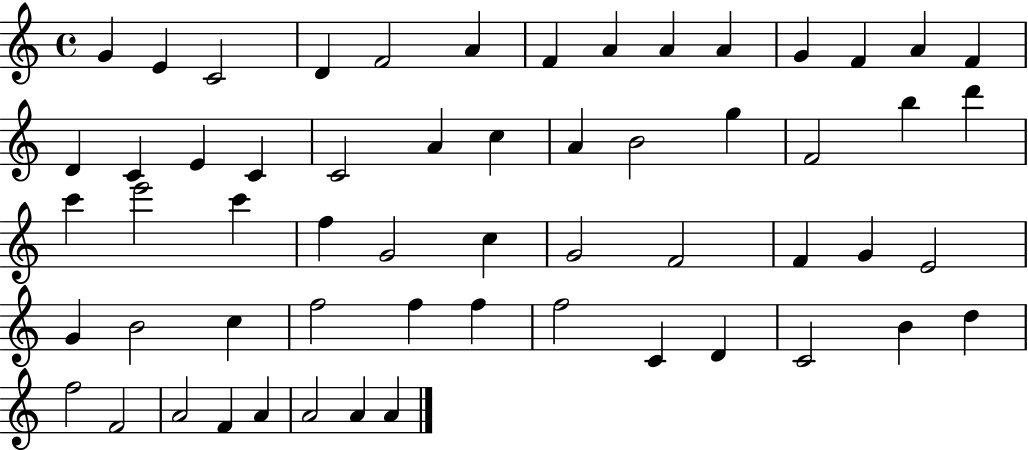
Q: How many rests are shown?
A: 0